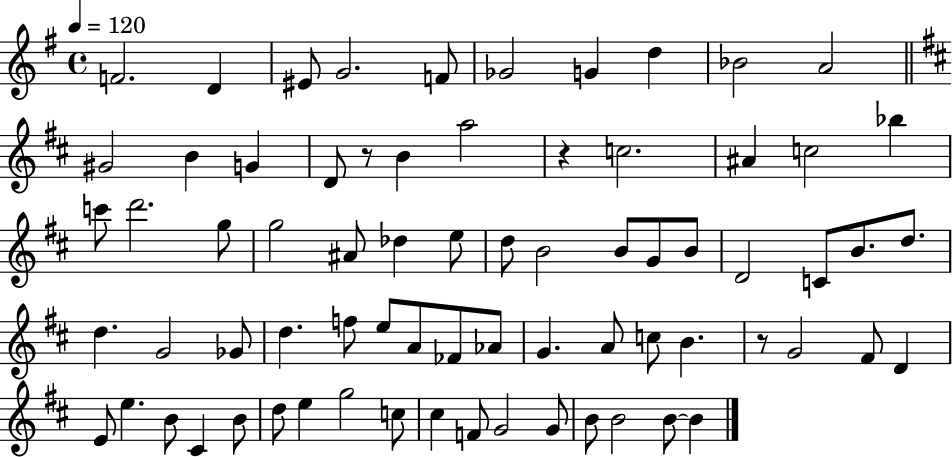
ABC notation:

X:1
T:
M:C
L:1/8
Q:1/4=120
K:G
=F6 D2 | ^E G6 =F | _G4 =G2 d2 | _B4 A4 ||
K:D
^G4 B2 =G2 | D z B2 a4 | z2 =c6 | ^A2 =c4 _b2 |
=c' d'6 g | g4 ^A _d2 e | d B4 B G B | D4 =C B3/2 d3/2 |
d3 G4 _G | d3 =f e A _F _A | G3 A =c B3 | z G4 F D2 |
E e3 B C2 B | d e2 g4 =c | c2 =F G4 G | B B4 B- B2 |]